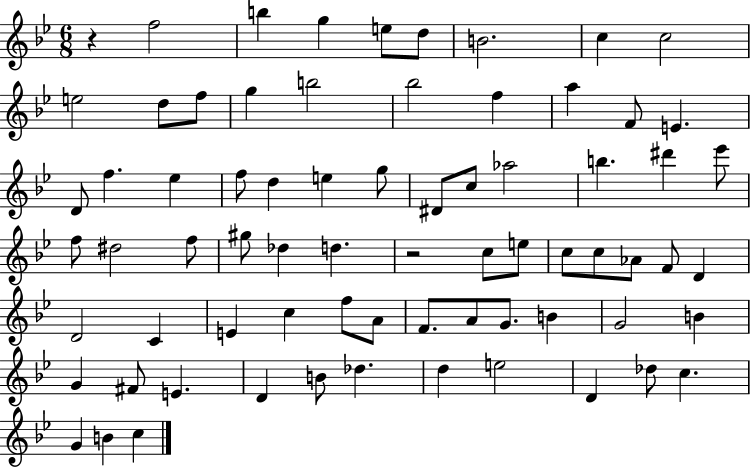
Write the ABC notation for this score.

X:1
T:
M:6/8
L:1/8
K:Bb
z2 f4 | =b2 g2 =e d | =B6 | c2 c4 |
=e4 d f | g2 =b4 | b4 f2 | a2 F =E3 |
D f3 e2 | f d2 =e2 g | ^D c _a4 | =b3 ^d'2 e' |
f ^d4 f | ^g _d2 =d3 | z4 c =e | c c _A F D2 |
D4 C2 | =E2 c2 f A | F3/2 A G3/2 =B2 | G4 =B2 |
G2 ^F =E3 | D2 =B _d3 | d2 =e4 | D2 _d c3 |
G2 =B2 c2 |]